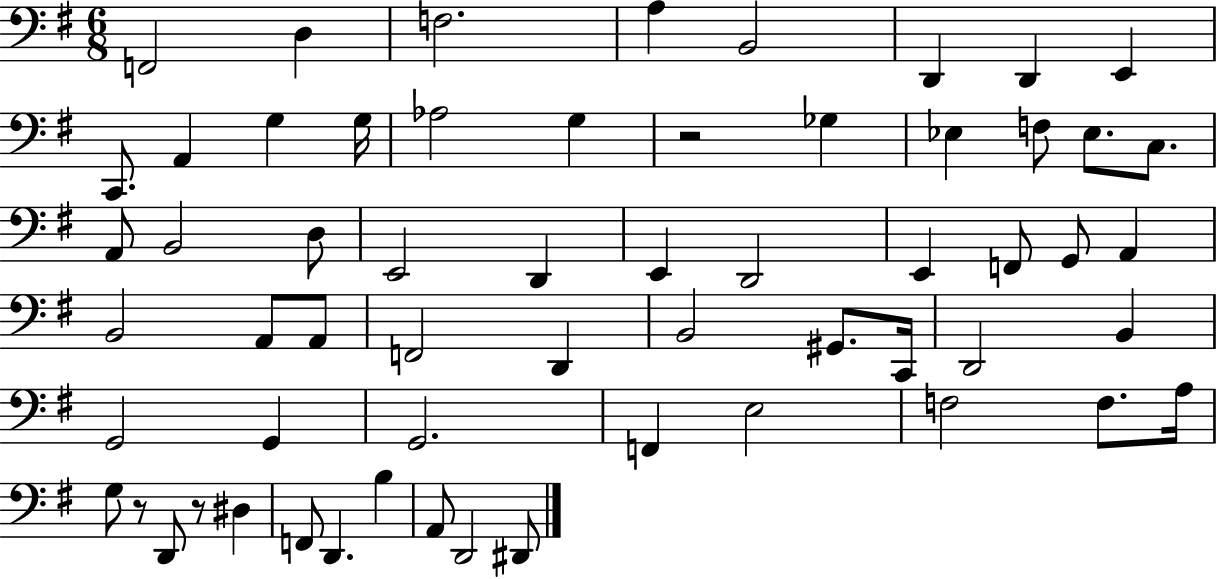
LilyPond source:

{
  \clef bass
  \numericTimeSignature
  \time 6/8
  \key g \major
  f,2 d4 | f2. | a4 b,2 | d,4 d,4 e,4 | \break c,8. a,4 g4 g16 | aes2 g4 | r2 ges4 | ees4 f8 ees8. c8. | \break a,8 b,2 d8 | e,2 d,4 | e,4 d,2 | e,4 f,8 g,8 a,4 | \break b,2 a,8 a,8 | f,2 d,4 | b,2 gis,8. c,16 | d,2 b,4 | \break g,2 g,4 | g,2. | f,4 e2 | f2 f8. a16 | \break g8 r8 d,8 r8 dis4 | f,8 d,4. b4 | a,8 d,2 dis,8 | \bar "|."
}